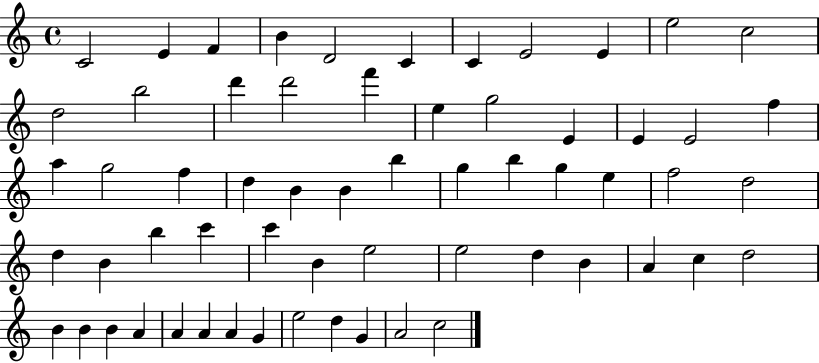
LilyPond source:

{
  \clef treble
  \time 4/4
  \defaultTimeSignature
  \key c \major
  c'2 e'4 f'4 | b'4 d'2 c'4 | c'4 e'2 e'4 | e''2 c''2 | \break d''2 b''2 | d'''4 d'''2 f'''4 | e''4 g''2 e'4 | e'4 e'2 f''4 | \break a''4 g''2 f''4 | d''4 b'4 b'4 b''4 | g''4 b''4 g''4 e''4 | f''2 d''2 | \break d''4 b'4 b''4 c'''4 | c'''4 b'4 e''2 | e''2 d''4 b'4 | a'4 c''4 d''2 | \break b'4 b'4 b'4 a'4 | a'4 a'4 a'4 g'4 | e''2 d''4 g'4 | a'2 c''2 | \break \bar "|."
}